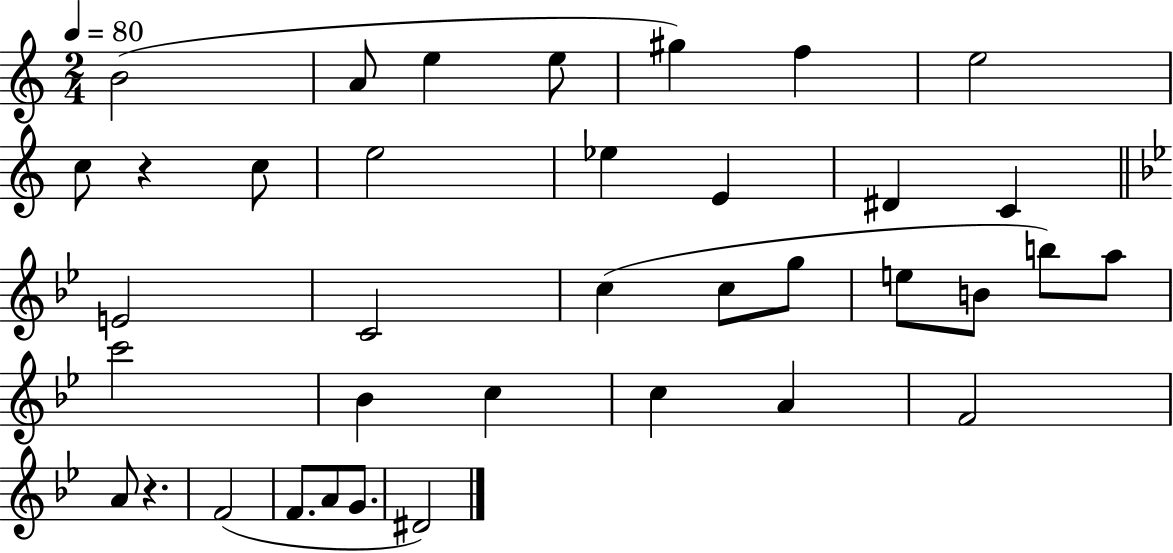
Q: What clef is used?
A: treble